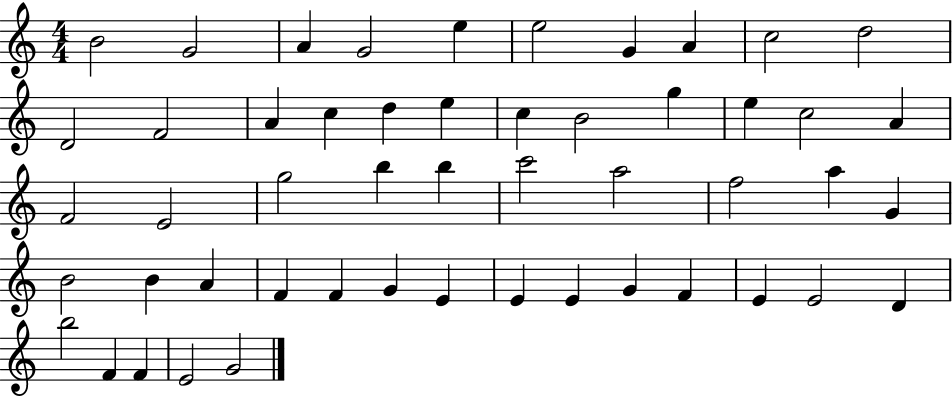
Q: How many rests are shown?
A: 0